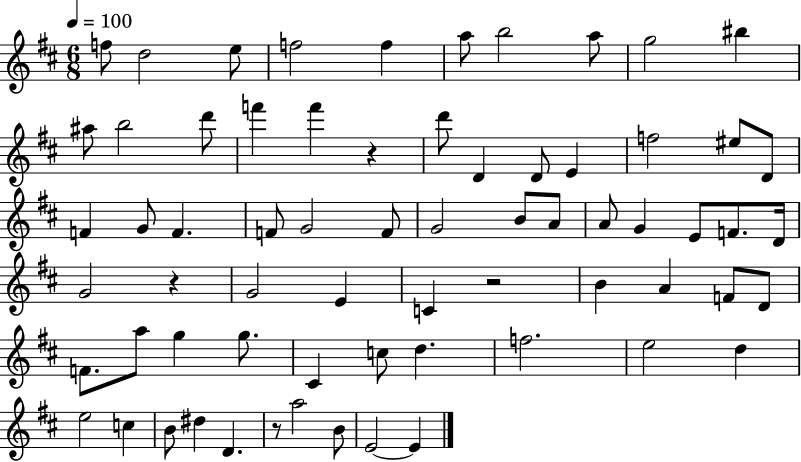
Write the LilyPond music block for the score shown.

{
  \clef treble
  \numericTimeSignature
  \time 6/8
  \key d \major
  \tempo 4 = 100
  f''8 d''2 e''8 | f''2 f''4 | a''8 b''2 a''8 | g''2 bis''4 | \break ais''8 b''2 d'''8 | f'''4 f'''4 r4 | d'''8 d'4 d'8 e'4 | f''2 eis''8 d'8 | \break f'4 g'8 f'4. | f'8 g'2 f'8 | g'2 b'8 a'8 | a'8 g'4 e'8 f'8. d'16 | \break g'2 r4 | g'2 e'4 | c'4 r2 | b'4 a'4 f'8 d'8 | \break f'8. a''8 g''4 g''8. | cis'4 c''8 d''4. | f''2. | e''2 d''4 | \break e''2 c''4 | b'8 dis''4 d'4. | r8 a''2 b'8 | e'2~ e'4 | \break \bar "|."
}